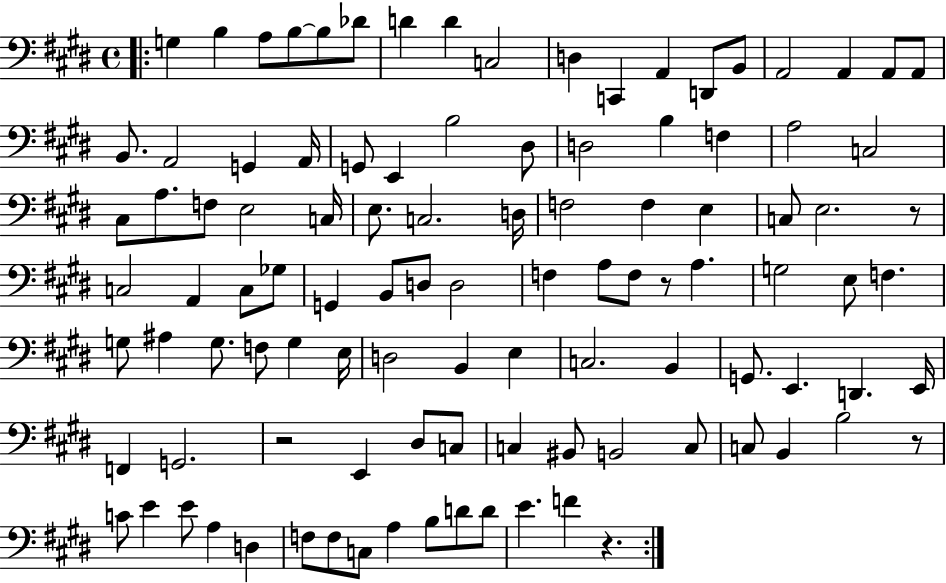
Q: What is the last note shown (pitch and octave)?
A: F4